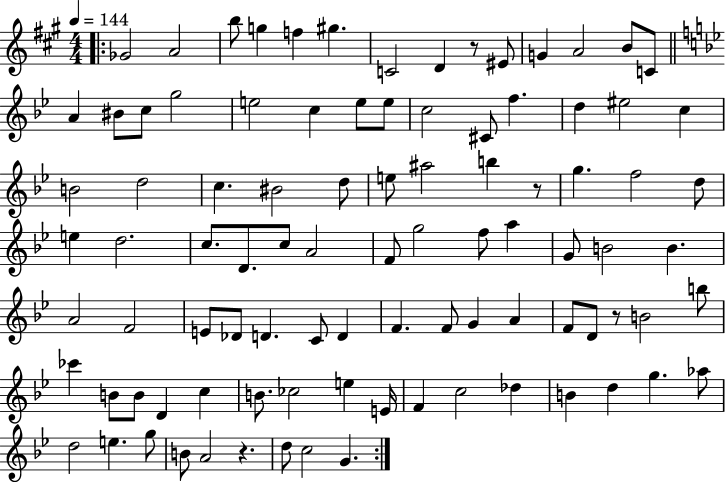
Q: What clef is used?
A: treble